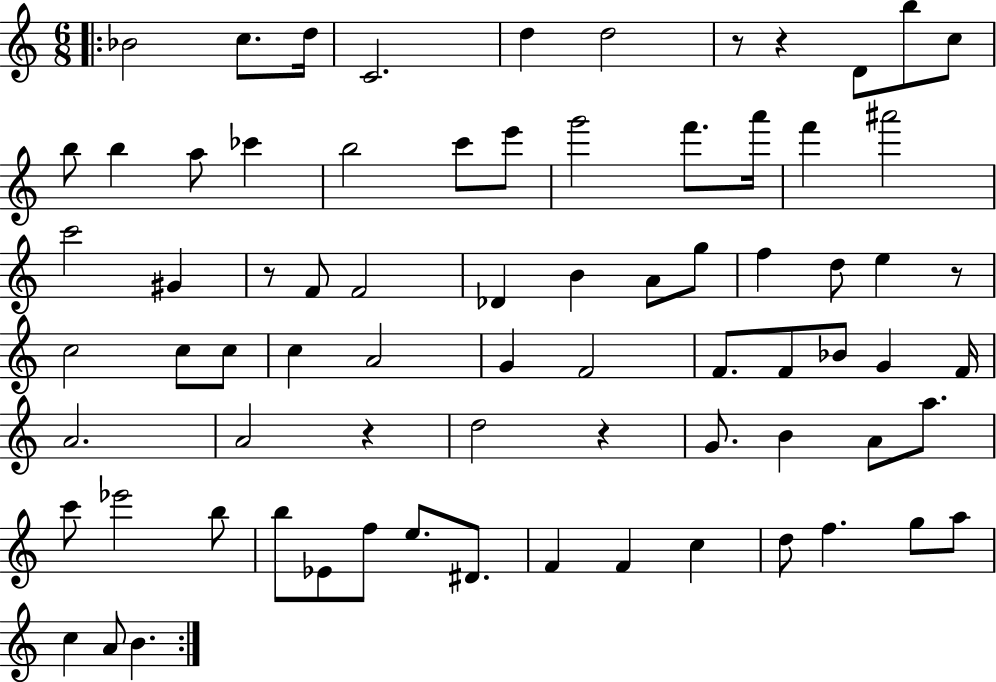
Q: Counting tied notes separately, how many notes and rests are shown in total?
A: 75